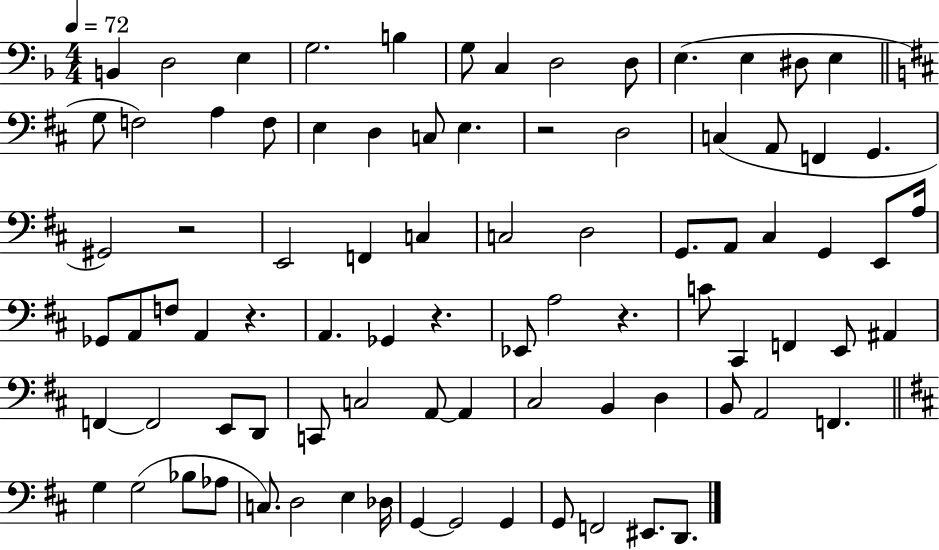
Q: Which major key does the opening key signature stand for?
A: F major